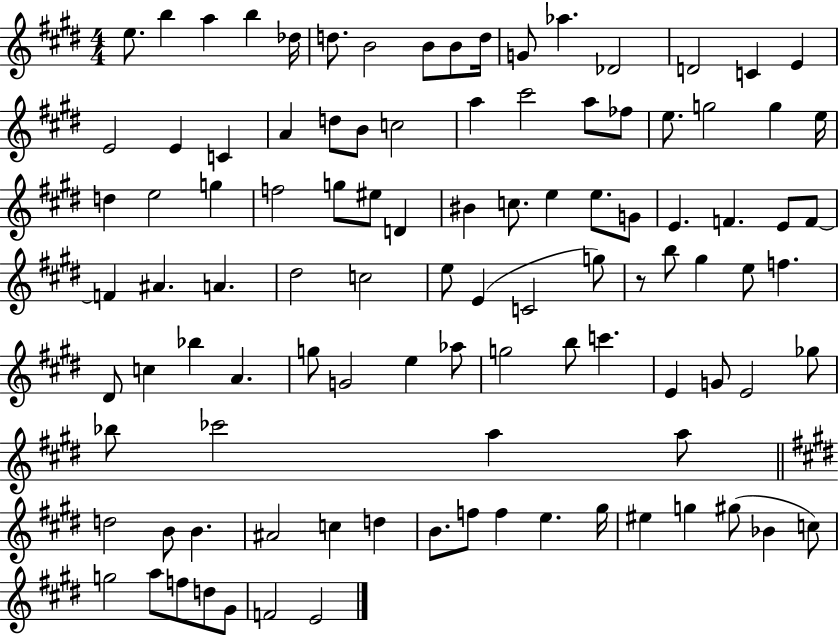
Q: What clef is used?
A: treble